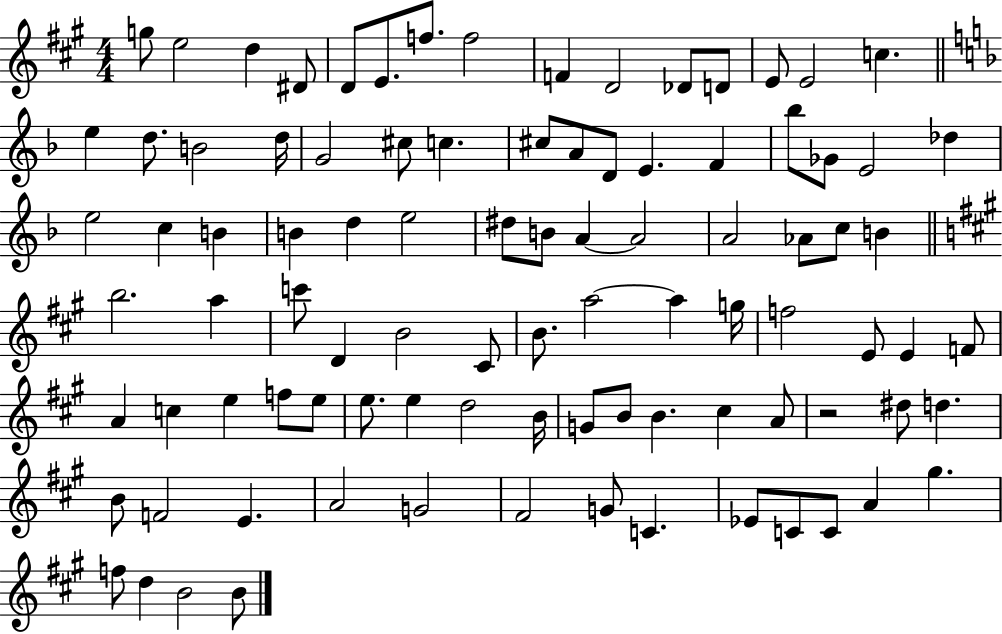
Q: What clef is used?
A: treble